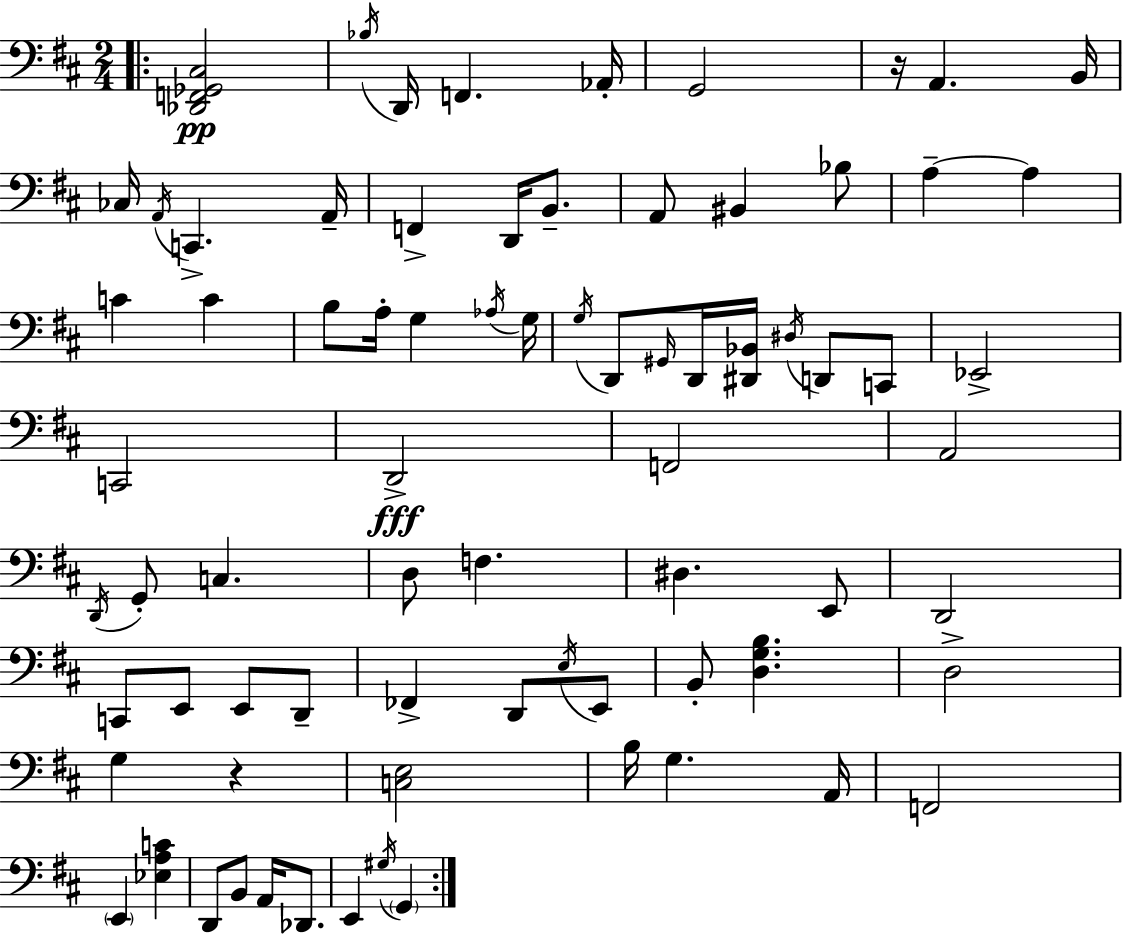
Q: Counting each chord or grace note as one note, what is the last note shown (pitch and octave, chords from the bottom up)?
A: G2